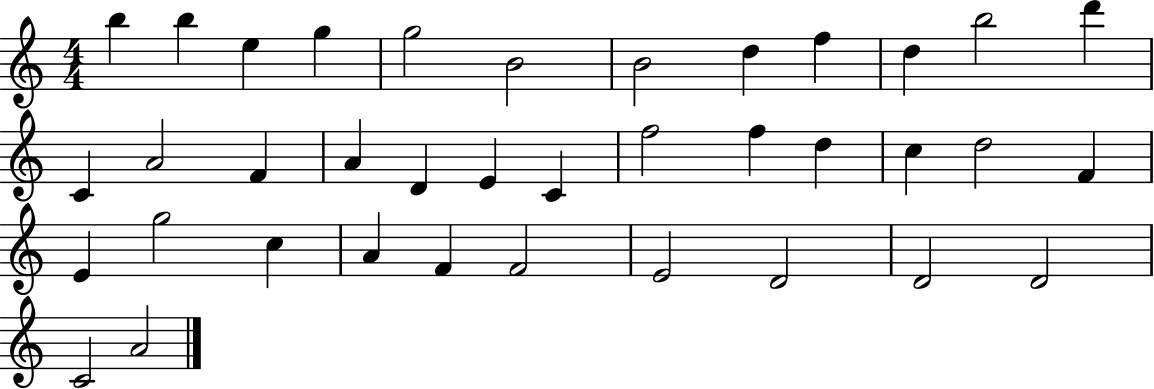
{
  \clef treble
  \numericTimeSignature
  \time 4/4
  \key c \major
  b''4 b''4 e''4 g''4 | g''2 b'2 | b'2 d''4 f''4 | d''4 b''2 d'''4 | \break c'4 a'2 f'4 | a'4 d'4 e'4 c'4 | f''2 f''4 d''4 | c''4 d''2 f'4 | \break e'4 g''2 c''4 | a'4 f'4 f'2 | e'2 d'2 | d'2 d'2 | \break c'2 a'2 | \bar "|."
}